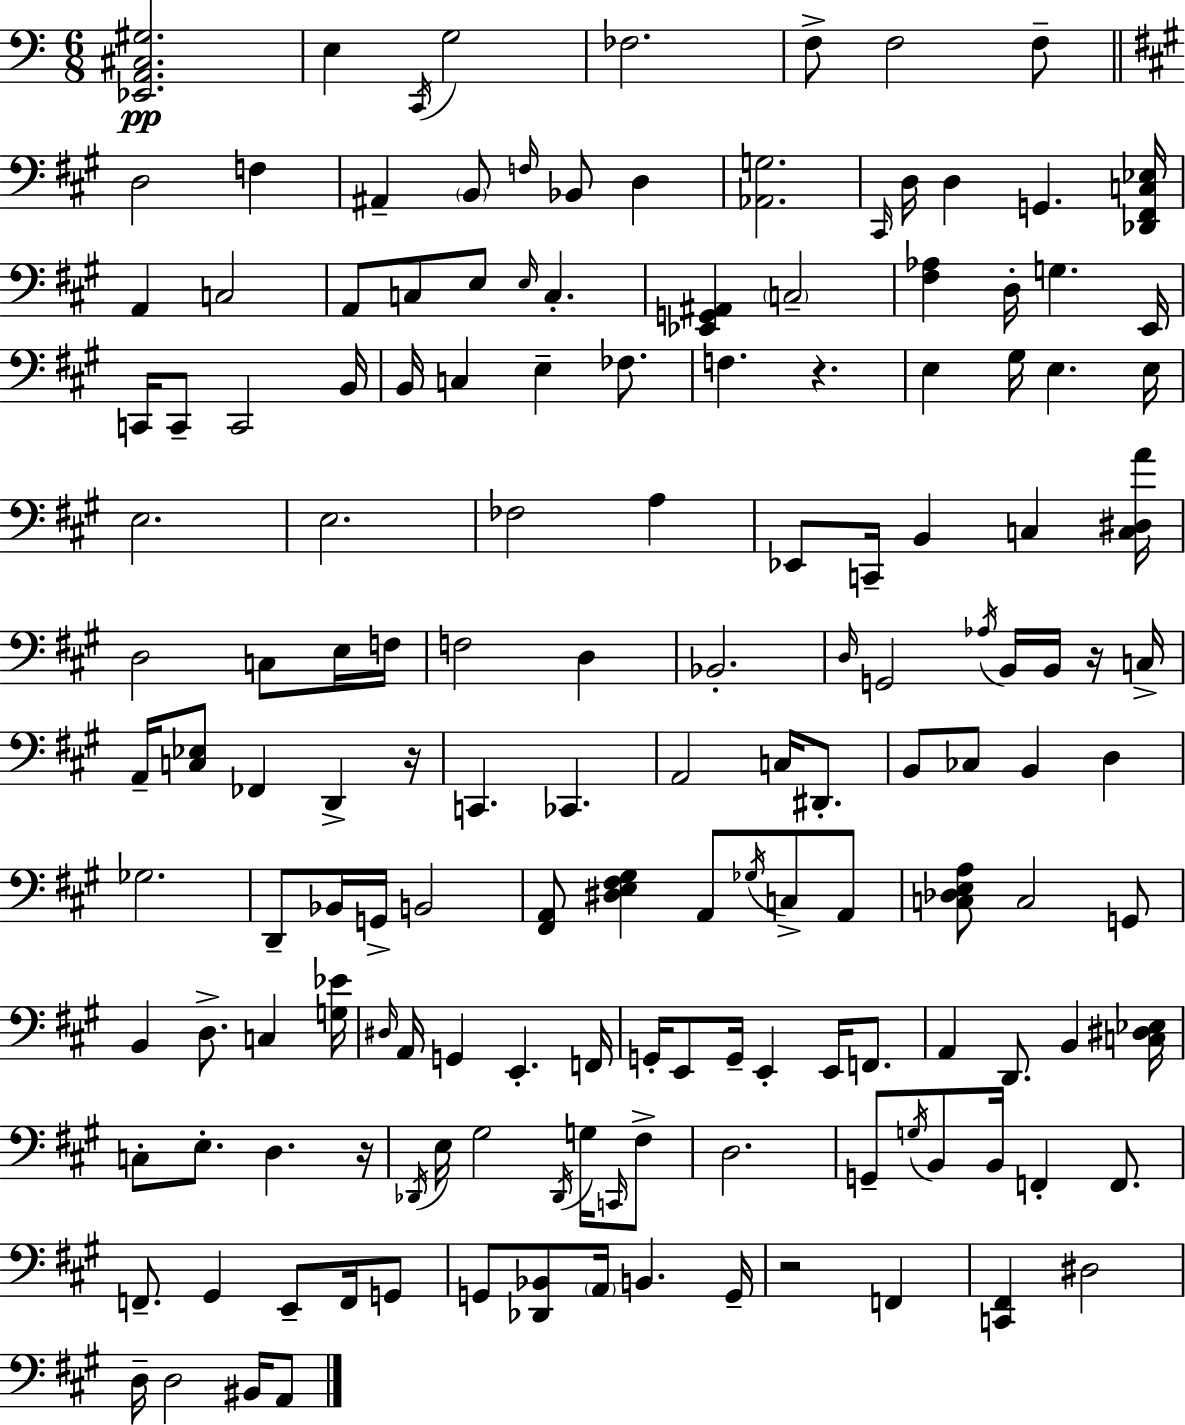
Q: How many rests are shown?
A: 5